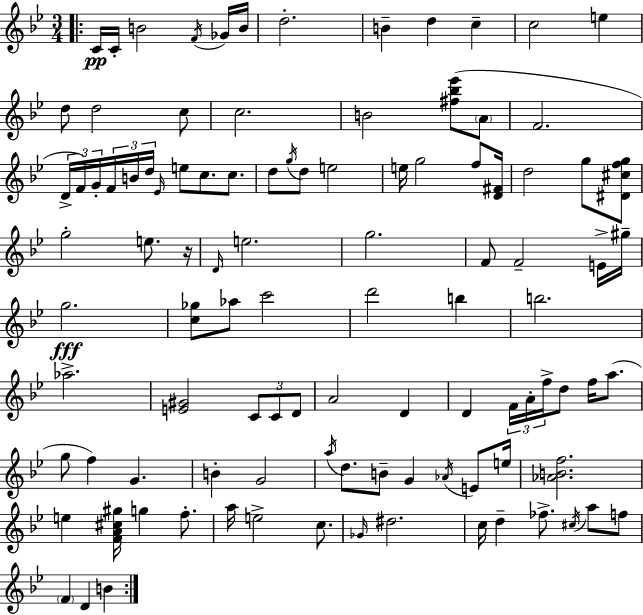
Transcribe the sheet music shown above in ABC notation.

X:1
T:
M:3/4
L:1/8
K:Bb
|: !pp!C/2 .C/2 =B4 {/F/2} _G/2 =B/2 | .d6 | !tenuto!=B2 d2 !tenuto!c2 | c4 =e2 |
d d4 c | c6 | =B4 ([^f_be'] A | F6 |
(3!accent!D/2 F/2) .G/2 (3F/2 =B/2 d/2 {E/2} =e c3/2 c3/2 | d {/g/2} d =e4 | =e/2 g4 f [D^F]/2 | d4 g [^D^cfg] |
.g4 =e3/2 z/2 | {D/2} =e6 | g6 | F !tenuto!F4 !accent!=E/2 !tenuto!^g/2 |
!fff!g6 | [c_g] _a c'4 | d'4 =b2 | =b6 |
!accent!_a6 | [=E^G]4 (3C C D | A4 D2 | D2 (3F/2 .A/2 !accent!f/2 d f/2 (a3/2 |
g f2) G3 | .=B2 G4 | {/a/2} d3/2 !tenuto!=B G2 {/_A/2} =E =e/2 | [_A=Bf]6 |
=e2 [FA^c^g]/2 =g2 .f3/2 | a/2 !accent!=e4 c3/2 | {_G/2} ^d6 | c/2 !tenuto!d2 !accent!_f3/2 {/^c/2} a =f |
F2 D2 =B2 :|